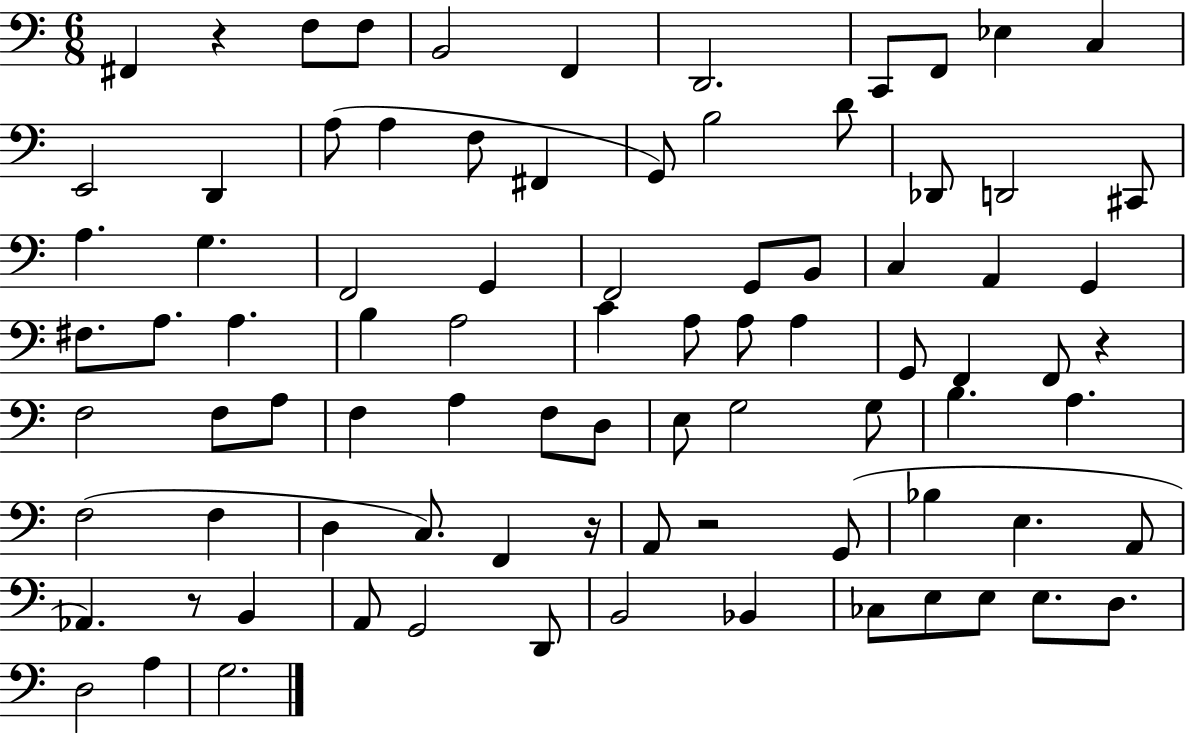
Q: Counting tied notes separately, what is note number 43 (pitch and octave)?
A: F2